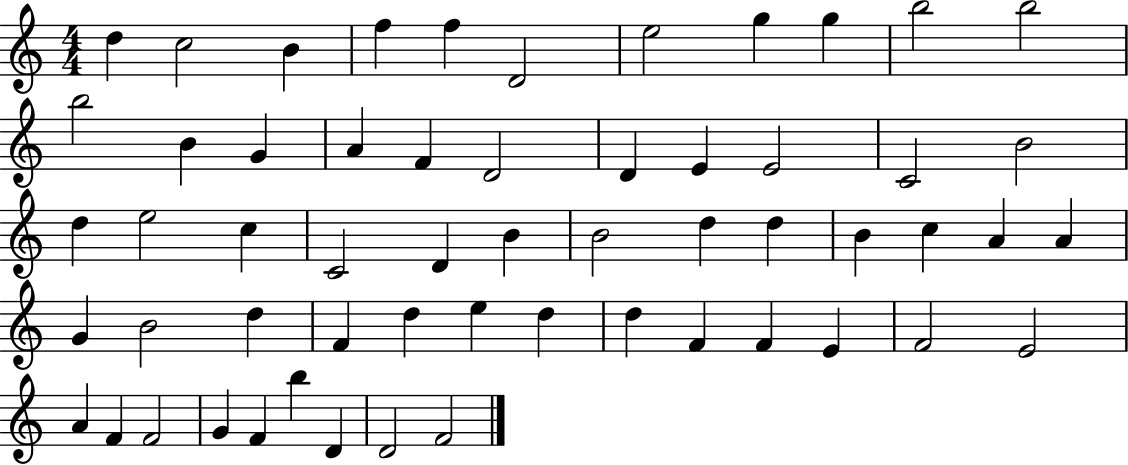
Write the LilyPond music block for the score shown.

{
  \clef treble
  \numericTimeSignature
  \time 4/4
  \key c \major
  d''4 c''2 b'4 | f''4 f''4 d'2 | e''2 g''4 g''4 | b''2 b''2 | \break b''2 b'4 g'4 | a'4 f'4 d'2 | d'4 e'4 e'2 | c'2 b'2 | \break d''4 e''2 c''4 | c'2 d'4 b'4 | b'2 d''4 d''4 | b'4 c''4 a'4 a'4 | \break g'4 b'2 d''4 | f'4 d''4 e''4 d''4 | d''4 f'4 f'4 e'4 | f'2 e'2 | \break a'4 f'4 f'2 | g'4 f'4 b''4 d'4 | d'2 f'2 | \bar "|."
}